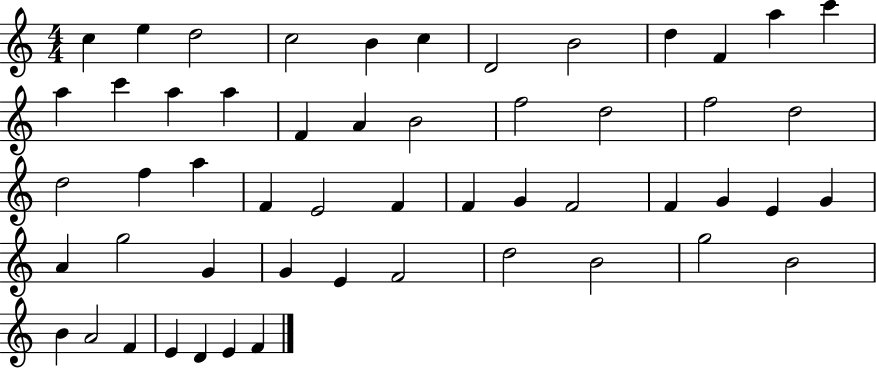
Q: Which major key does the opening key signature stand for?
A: C major